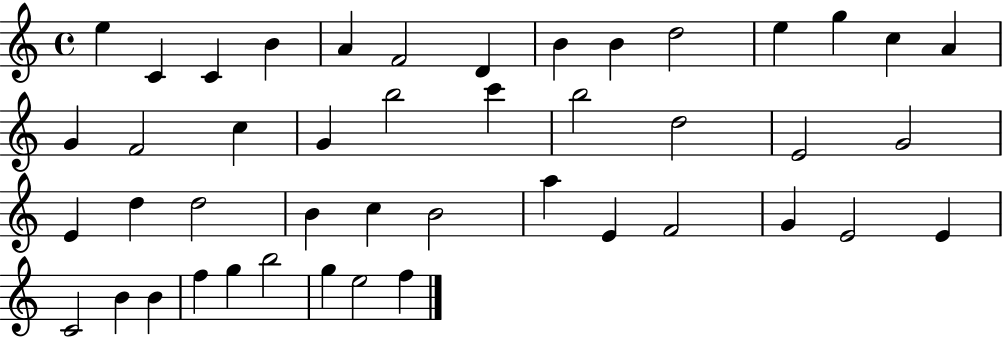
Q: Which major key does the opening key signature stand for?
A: C major